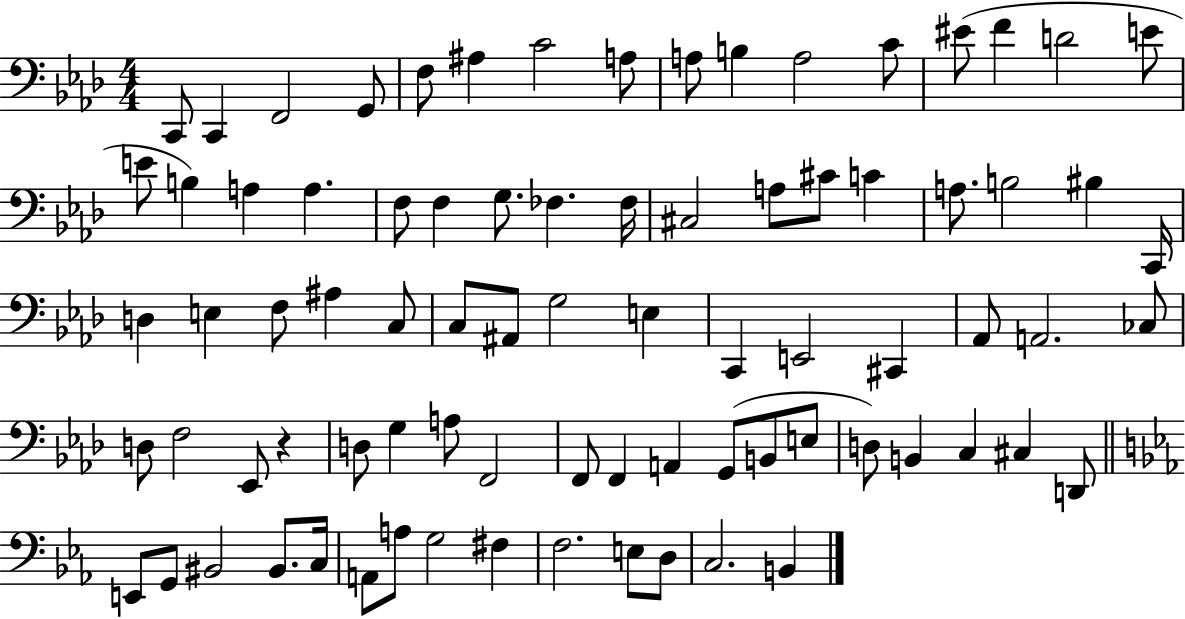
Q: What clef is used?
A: bass